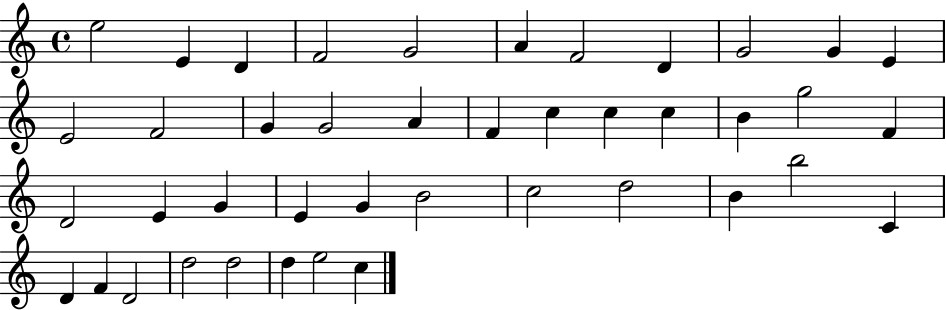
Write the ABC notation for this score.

X:1
T:
M:C
L:1/8
K:C
e4 E2 D2 | F4 G4 | A2 F4 D2 | G4 G2 E2 |
E4 F4 | G2 G4 A2 | F2 c2 c2 c2 | B2 g4 F2 |
D4 E2 G2 | E2 G2 B4 | c4 d4 | B2 b4 C2 |
D2 F2 D4 | d4 d4 | d2 e4 c2 |]